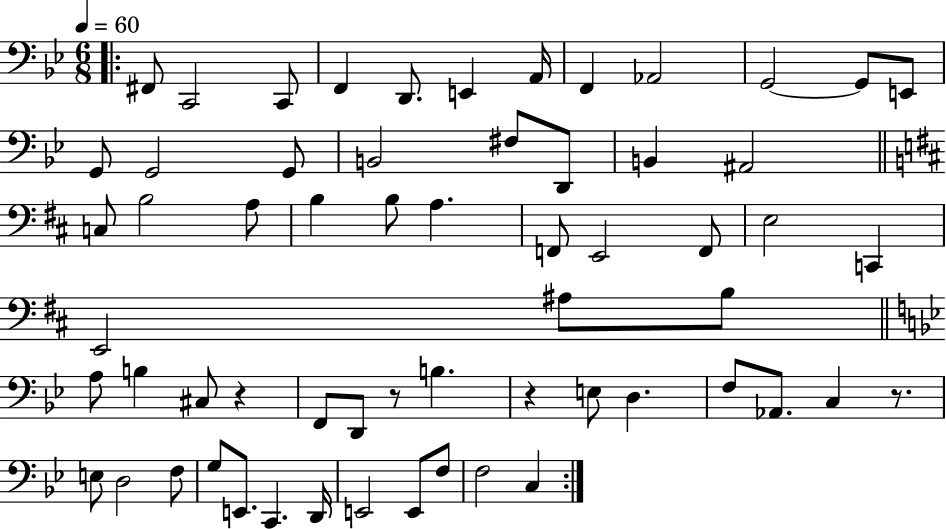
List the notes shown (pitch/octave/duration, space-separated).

F#2/e C2/h C2/e F2/q D2/e. E2/q A2/s F2/q Ab2/h G2/h G2/e E2/e G2/e G2/h G2/e B2/h F#3/e D2/e B2/q A#2/h C3/e B3/h A3/e B3/q B3/e A3/q. F2/e E2/h F2/e E3/h C2/q E2/h A#3/e B3/e A3/e B3/q C#3/e R/q F2/e D2/e R/e B3/q. R/q E3/e D3/q. F3/e Ab2/e. C3/q R/e. E3/e D3/h F3/e G3/e E2/e. C2/q. D2/s E2/h E2/e F3/e F3/h C3/q